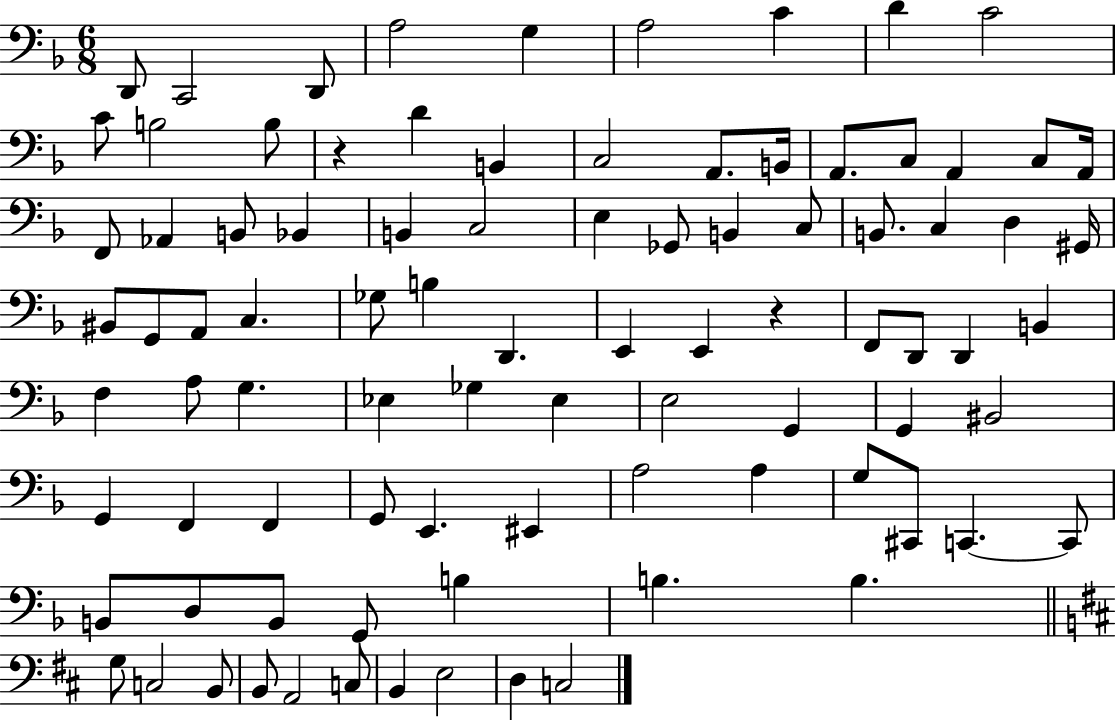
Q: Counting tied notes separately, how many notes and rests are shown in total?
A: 90